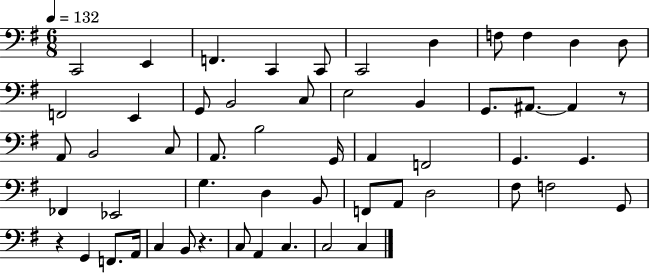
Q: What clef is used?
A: bass